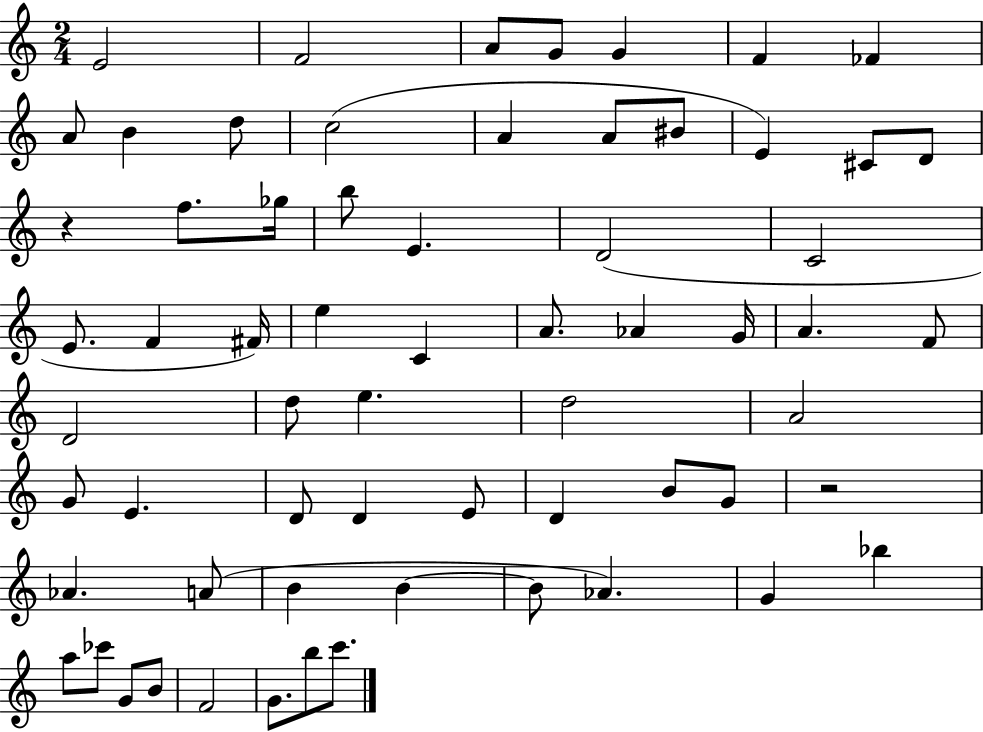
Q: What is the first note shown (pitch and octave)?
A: E4